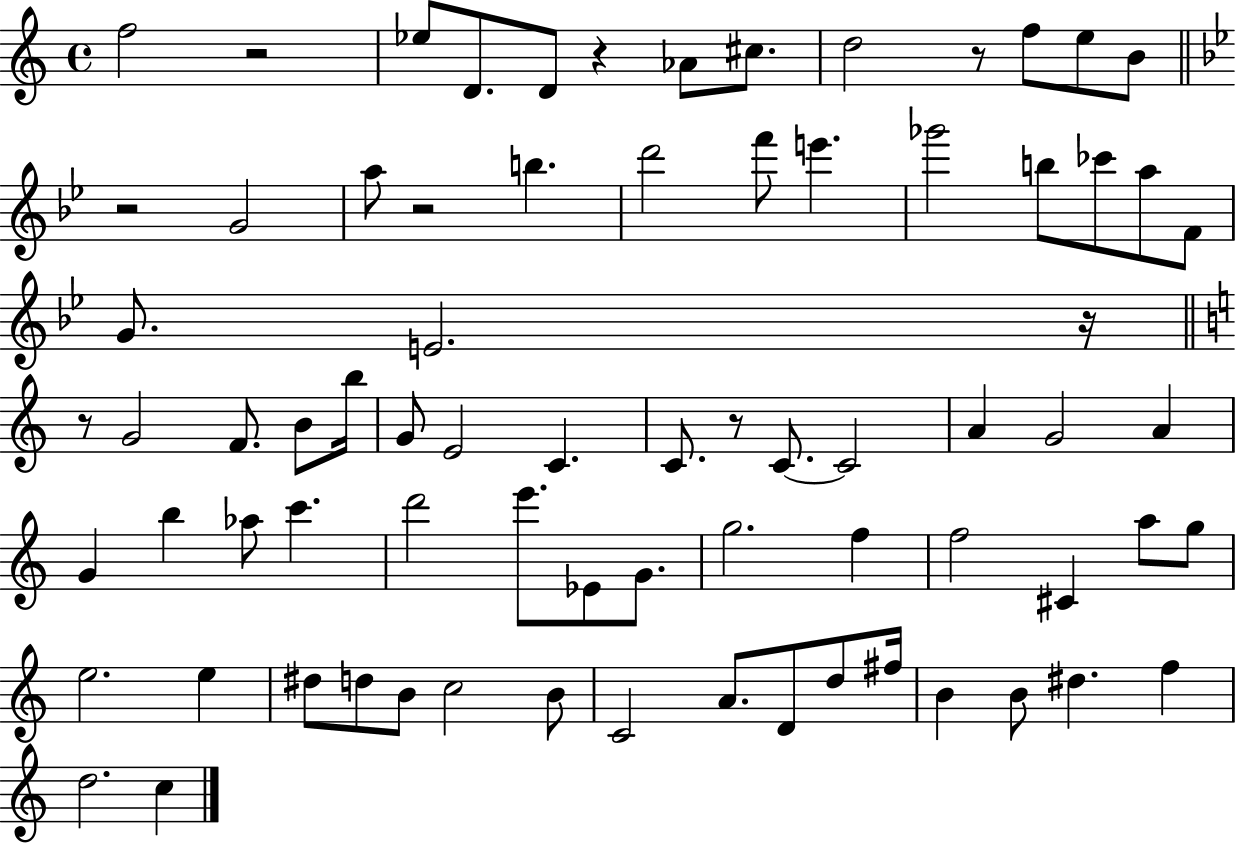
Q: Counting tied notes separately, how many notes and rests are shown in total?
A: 76